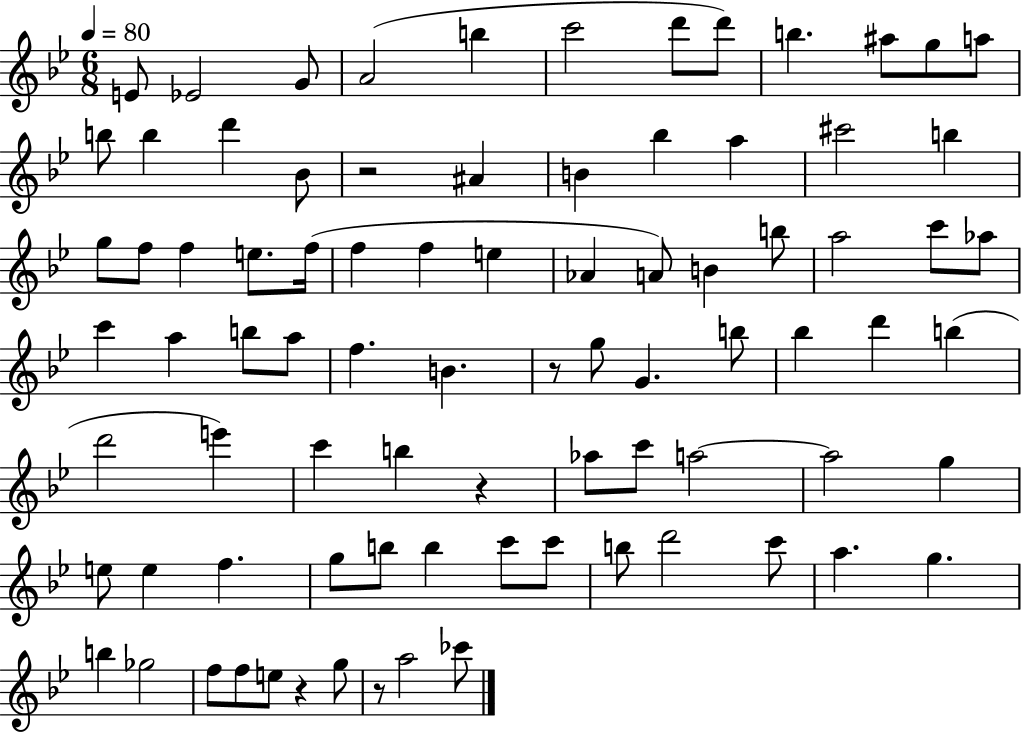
{
  \clef treble
  \numericTimeSignature
  \time 6/8
  \key bes \major
  \tempo 4 = 80
  e'8 ees'2 g'8 | a'2( b''4 | c'''2 d'''8 d'''8) | b''4. ais''8 g''8 a''8 | \break b''8 b''4 d'''4 bes'8 | r2 ais'4 | b'4 bes''4 a''4 | cis'''2 b''4 | \break g''8 f''8 f''4 e''8. f''16( | f''4 f''4 e''4 | aes'4 a'8) b'4 b''8 | a''2 c'''8 aes''8 | \break c'''4 a''4 b''8 a''8 | f''4. b'4. | r8 g''8 g'4. b''8 | bes''4 d'''4 b''4( | \break d'''2 e'''4) | c'''4 b''4 r4 | aes''8 c'''8 a''2~ | a''2 g''4 | \break e''8 e''4 f''4. | g''8 b''8 b''4 c'''8 c'''8 | b''8 d'''2 c'''8 | a''4. g''4. | \break b''4 ges''2 | f''8 f''8 e''8 r4 g''8 | r8 a''2 ces'''8 | \bar "|."
}